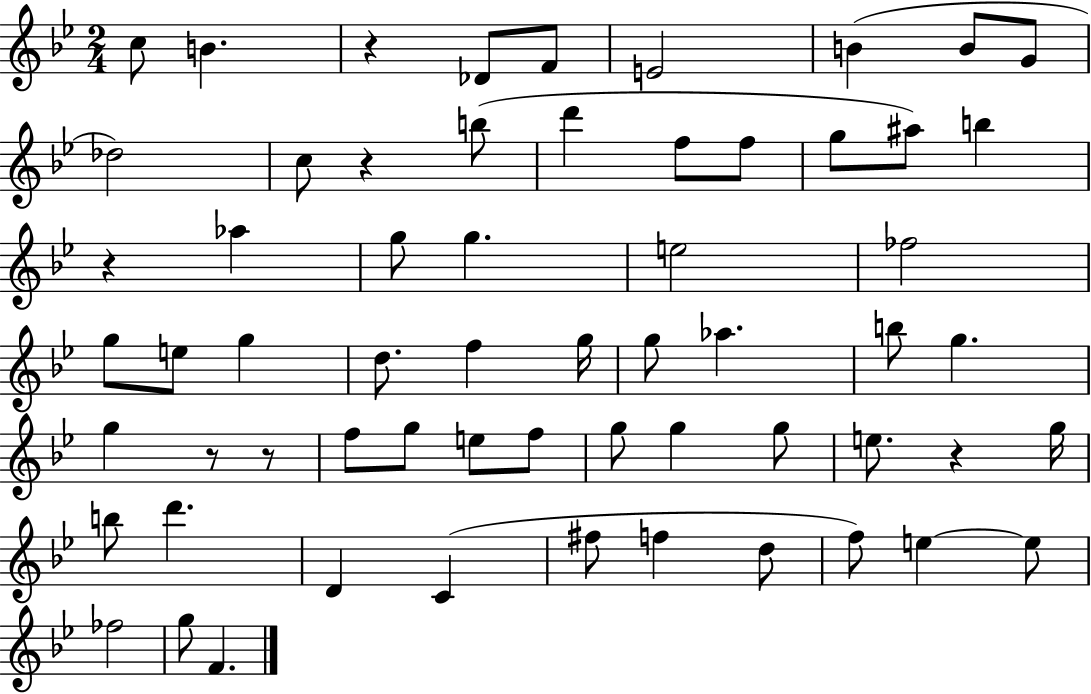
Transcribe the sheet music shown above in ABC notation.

X:1
T:
M:2/4
L:1/8
K:Bb
c =B3 | z2 _D F | =E4 | (=B2 =B G |
_d4) | c z2 (=b | d'2 f f | g ^a) =b2 |
z2 _a2 | g g3 | =e4 | _f4 |
g =e g2 | d3/2 f2 g/2 | g _a3 | =b g3 |
g2 z z | f g =e f | g g2 g | =e3/2 z2 g/2 |
=b d'3 | D2 (C2 | ^f =f2 d | f) =e2- =e |
_f4 | g F3 |]